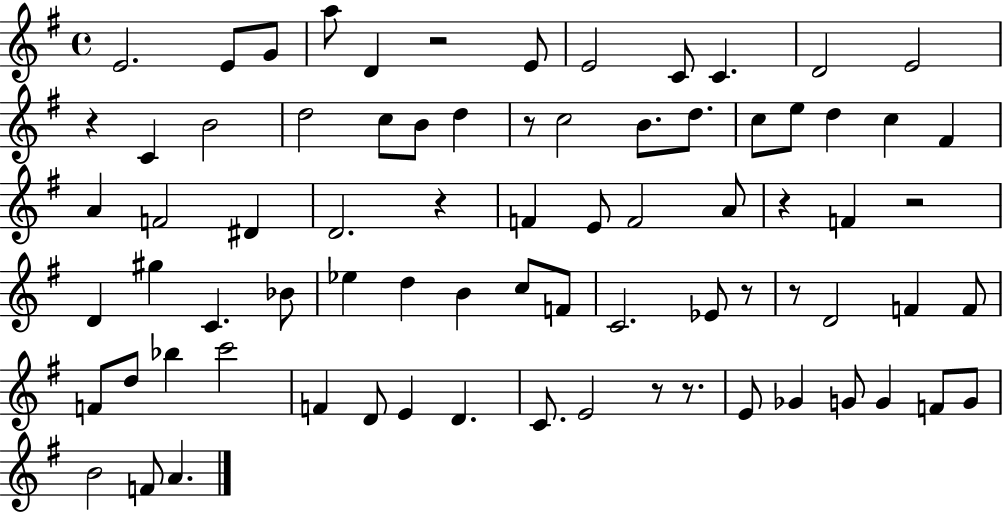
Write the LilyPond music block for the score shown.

{
  \clef treble
  \time 4/4
  \defaultTimeSignature
  \key g \major
  e'2. e'8 g'8 | a''8 d'4 r2 e'8 | e'2 c'8 c'4. | d'2 e'2 | \break r4 c'4 b'2 | d''2 c''8 b'8 d''4 | r8 c''2 b'8. d''8. | c''8 e''8 d''4 c''4 fis'4 | \break a'4 f'2 dis'4 | d'2. r4 | f'4 e'8 f'2 a'8 | r4 f'4 r2 | \break d'4 gis''4 c'4. bes'8 | ees''4 d''4 b'4 c''8 f'8 | c'2. ees'8 r8 | r8 d'2 f'4 f'8 | \break f'8 d''8 bes''4 c'''2 | f'4 d'8 e'4 d'4. | c'8. e'2 r8 r8. | e'8 ges'4 g'8 g'4 f'8 g'8 | \break b'2 f'8 a'4. | \bar "|."
}